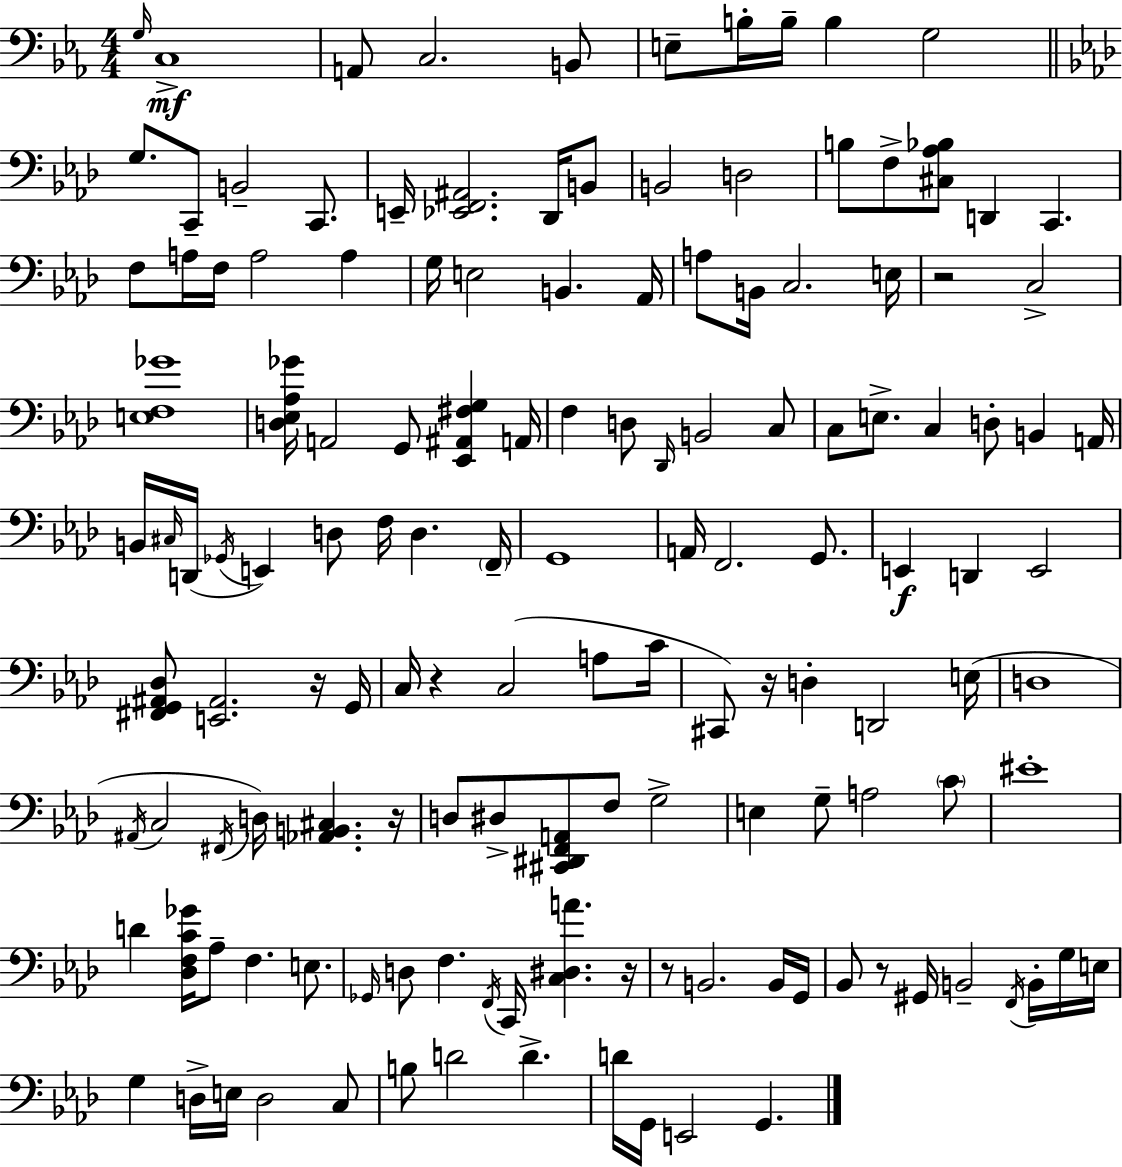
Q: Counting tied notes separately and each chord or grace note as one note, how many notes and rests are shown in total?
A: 140